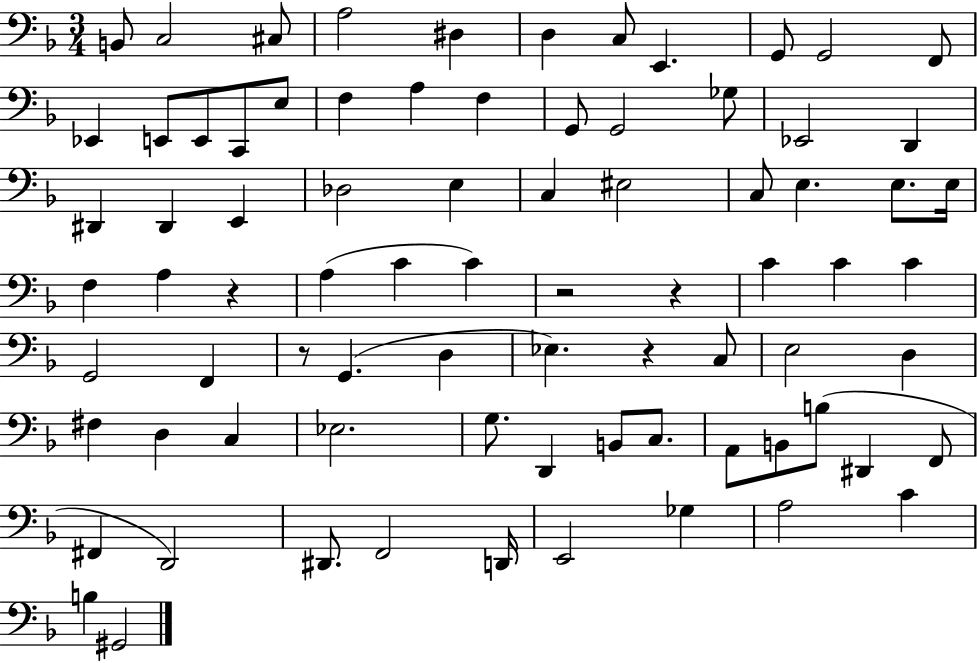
X:1
T:
M:3/4
L:1/8
K:F clef=bass
=B,, C,4 ^C, | A,4 ^D,2 | D,2 C, E,,3 | G,, G,,4 F,, |
_E,,2 =E,, =E,, C,, =E, | F,2 A,2 F,2 | G,, G,,4 _G, | _E,,4 D,,2 |
^D,,2 ^D,,2 E,,2 | _D,4 E,2 | C,2 ^E,4 | C, E,3 E,3/2 E,/2 |
F,2 A,2 z2 | (A,2 C2 C2) | z4 z2 | C2 C2 C2 |
G,,4 F,,2 | z (G,,3 D,2 | _E,3) z2 C, | E,4 D,2 |
^F,2 D,2 C,2 | _E,6 | G,3/2 D,,2 =B,, C,3/2 | A,, =B,, (=B, ^D,,2 F,, |
^F,,2 D,,4) | ^D,,3/2 F,,4 =D,,/2 | E,,4 _G,2 | A,4 C2 |
=B,2 ^G,,4 |]